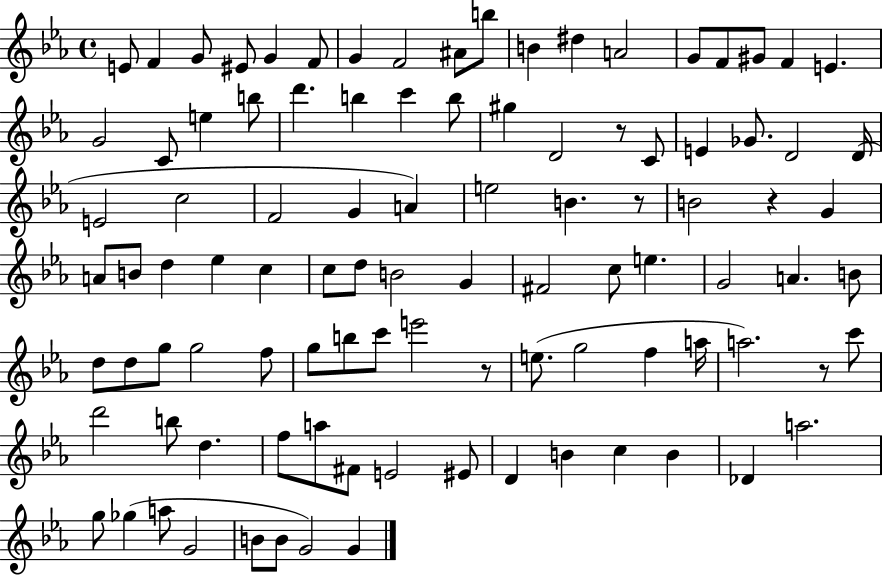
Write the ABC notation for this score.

X:1
T:
M:C
L:1/8
K:Eb
=E F2 G ^E G2 F | G2 F4 ^A =b | =B2 ^d2 =A4 | G F ^G F2 =E3 |
G4 C =e2 =b | d'3 =b2 c'2 =b | ^g2 D4 z C | =E2 _G3/2 D4 (D/2 |
=E4 c4 | F4 G2 =A2) | =e4 =B3 z | =B4 z2 G2 |
=A =B d2 e2 c2 | c d =B4 G2 | ^F4 c =e3 | G4 =A3 =B |
d d g g4 f | g =b c' =e'4 z | (=e3/2 g4 f2 =a/2 | =a6) z c' |
d'4 =b d3 | f =a ^F =E4 ^E | D2 =B2 c2 =B2 | _D2 =a6 |
g (_g2 =a =G4 | =B =B G4) G2 |]